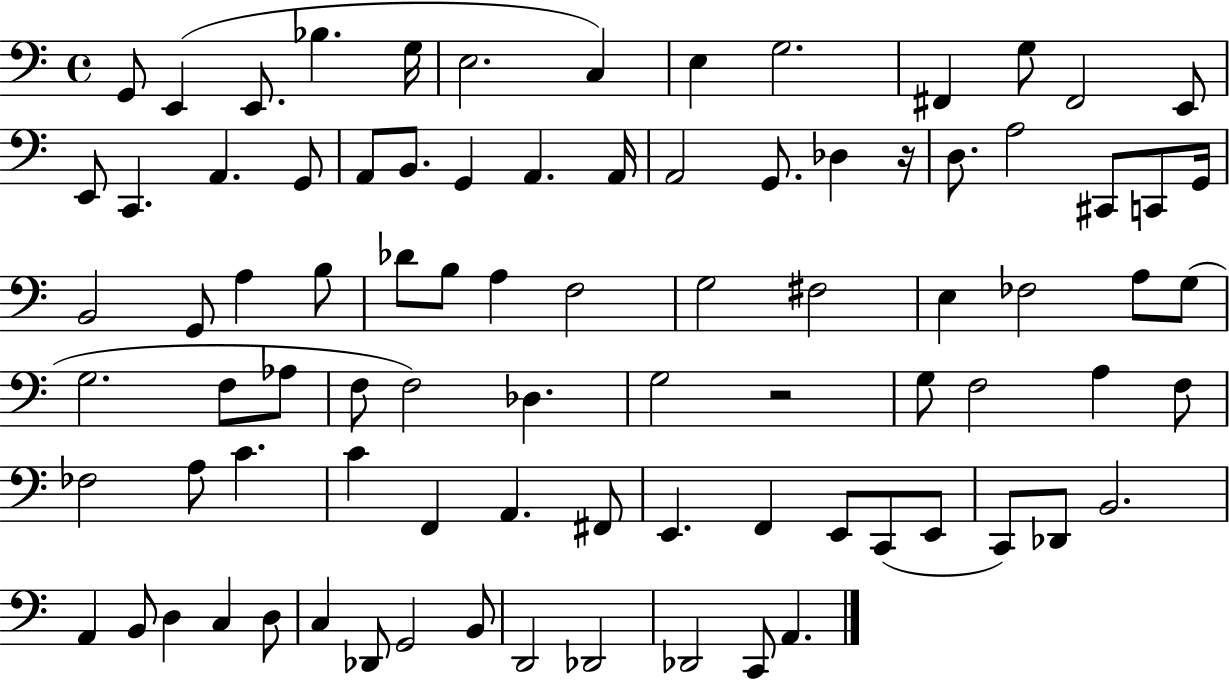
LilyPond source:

{
  \clef bass
  \time 4/4
  \defaultTimeSignature
  \key c \major
  g,8 e,4( e,8. bes4. g16 | e2. c4) | e4 g2. | fis,4 g8 fis,2 e,8 | \break e,8 c,4. a,4. g,8 | a,8 b,8. g,4 a,4. a,16 | a,2 g,8. des4 r16 | d8. a2 cis,8 c,8 g,16 | \break b,2 g,8 a4 b8 | des'8 b8 a4 f2 | g2 fis2 | e4 fes2 a8 g8( | \break g2. f8 aes8 | f8 f2) des4. | g2 r2 | g8 f2 a4 f8 | \break fes2 a8 c'4. | c'4 f,4 a,4. fis,8 | e,4. f,4 e,8 c,8( e,8 | c,8) des,8 b,2. | \break a,4 b,8 d4 c4 d8 | c4 des,8 g,2 b,8 | d,2 des,2 | des,2 c,8 a,4. | \break \bar "|."
}